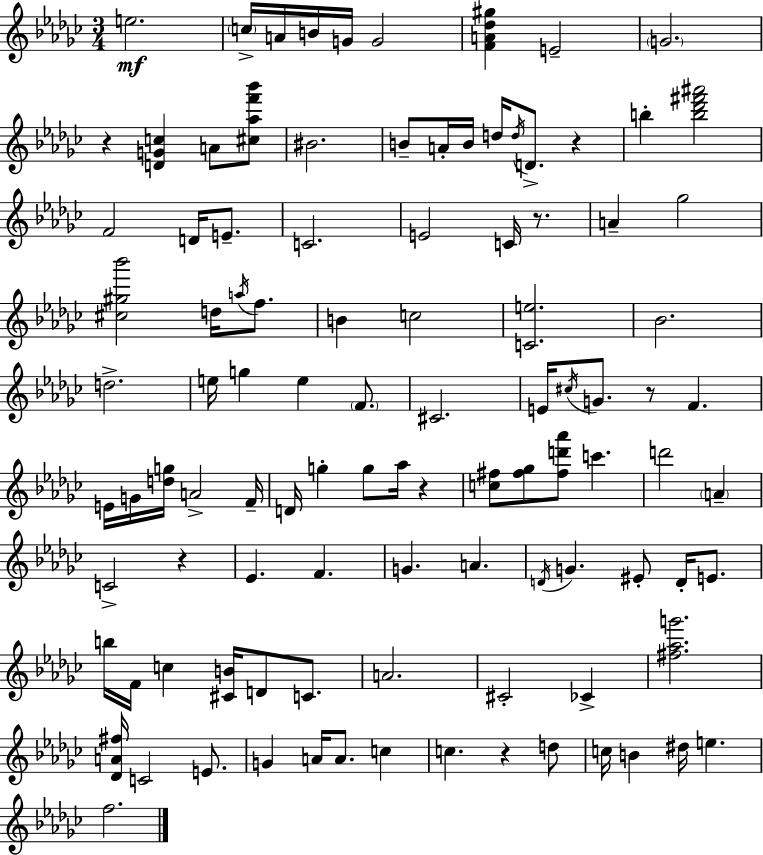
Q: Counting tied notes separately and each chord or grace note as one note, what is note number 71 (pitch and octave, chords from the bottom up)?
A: D4